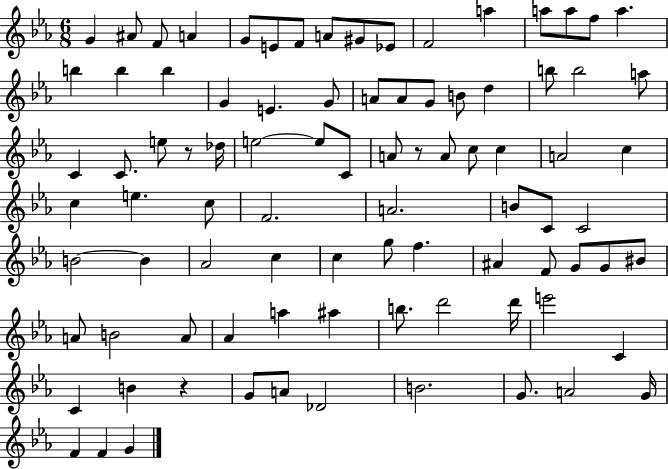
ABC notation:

X:1
T:
M:6/8
L:1/8
K:Eb
G2 ^A F =A2 | G =E F =A ^G _E | F4 =a2 | =a =a f =a3 |
=b2 =b2 =b2 | G2 =E3 G | =A =A G =B d2 | =b =b4 =a |
C2 C3/2 =e z _d/2 | =e4- =e C | =A z =A c c2 | =A4 c2 |
c2 =e3 c | F6 | =A6 | =B C C4 |
=B4- =B2 | A4 c2 | c2 g f3 | ^A2 F G G ^B |
=A =B4 =A | A2 =a2 ^a2 | =b3/2 d'4 d'/2 | =e'4 C2 |
C2 =B2 z2 | G =A _D4 | =B6 | G3/2 =A4 G/2 |
F2 F2 G2 |]